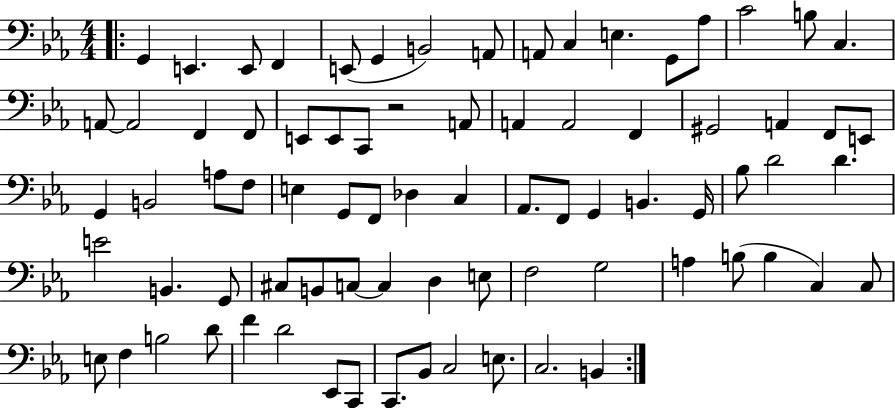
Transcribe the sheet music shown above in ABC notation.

X:1
T:
M:4/4
L:1/8
K:Eb clef=bass
|: G,,2 =E,,3 =E,, F,,2 | (=E,, G,,2 =B,,4) =A,, | =A,, C,2 =E,3 G,, _A, | C4 =B, C,3 |
=A,,- =A,,4 F,,2 F,, | =E,, =E,, C,, z4 =A,, | =A,,2 =A,,4 F,,2 | ^G,,4 =A,,2 F,, =E,, |
G,,2 =B,,4 =A, F, | =E,2 G,, F,, _D,2 C,2 | A,,3/2 F,, G,,2 =B,,3 G,,/2 | B, D4 D3 |
=E4 =B,,3 G,, | ^C, =B,, =C,- =C,2 D,2 =E, | F,4 G,4 | =A,2 (=B, =B,2 C,2) C, |
=E, F,2 =B,4 D | F2 D4 E,, C,, | C,,3/2 B,, C,4 =E,3/2 | C,6 =B,,2 :|